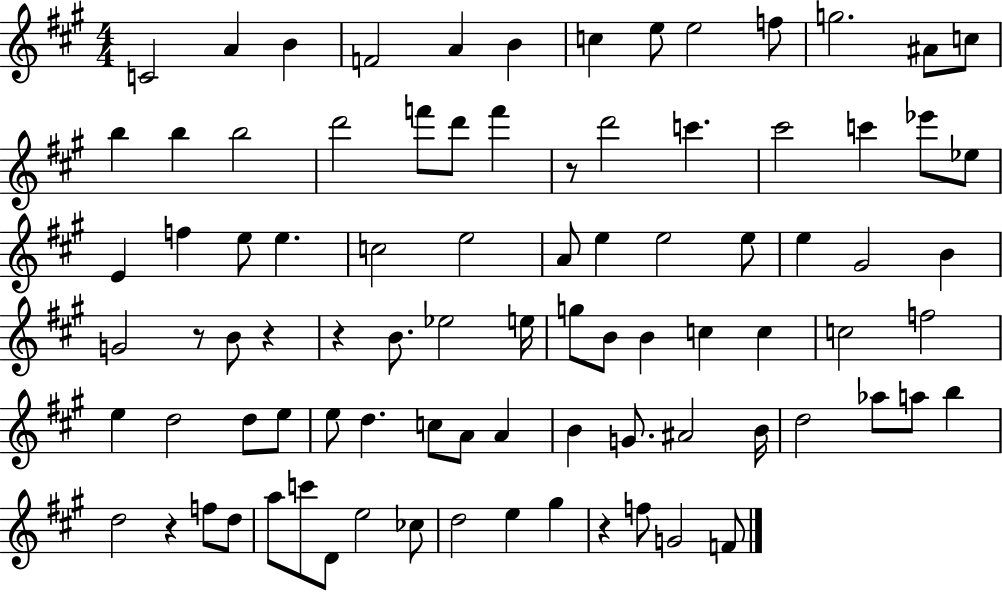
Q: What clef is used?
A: treble